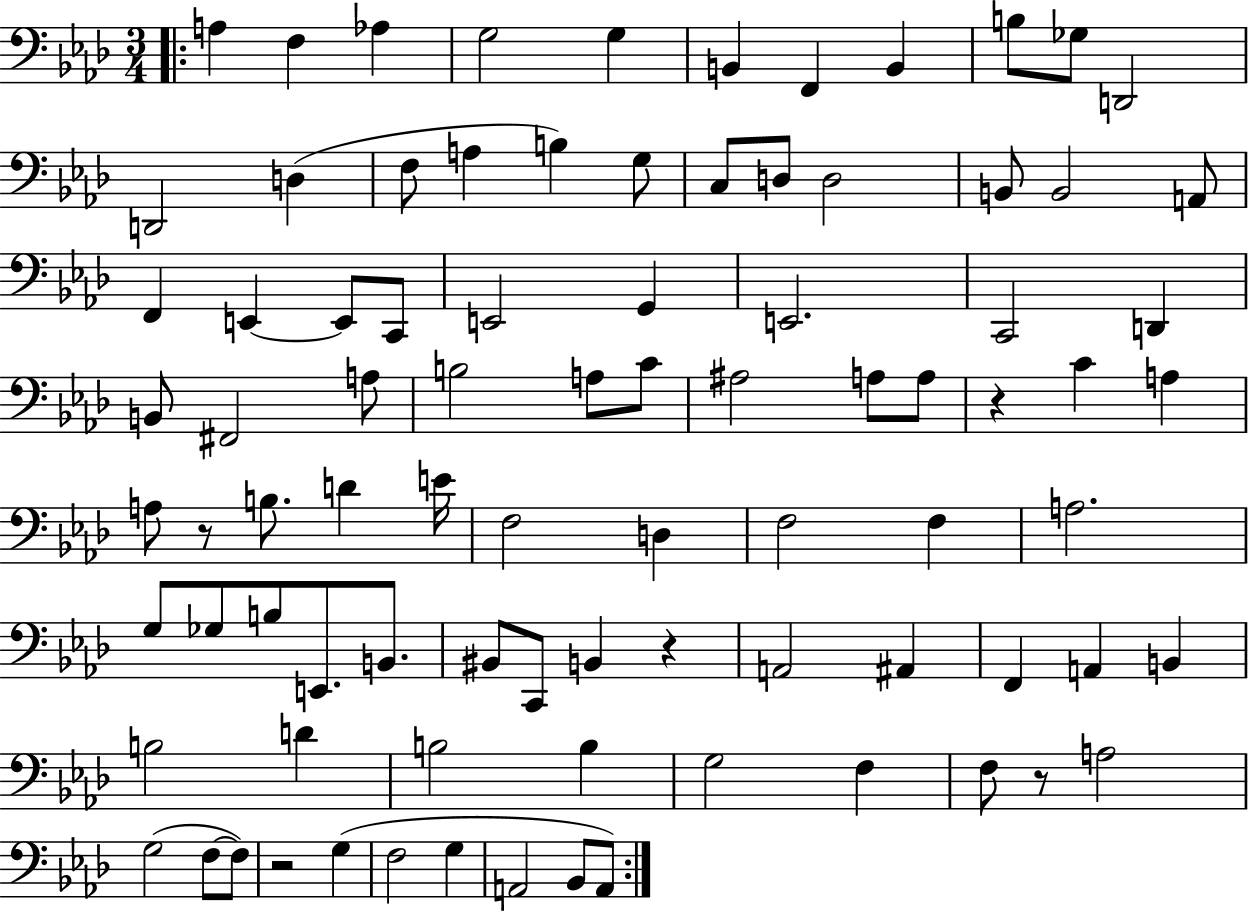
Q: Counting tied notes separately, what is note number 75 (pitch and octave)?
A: F3